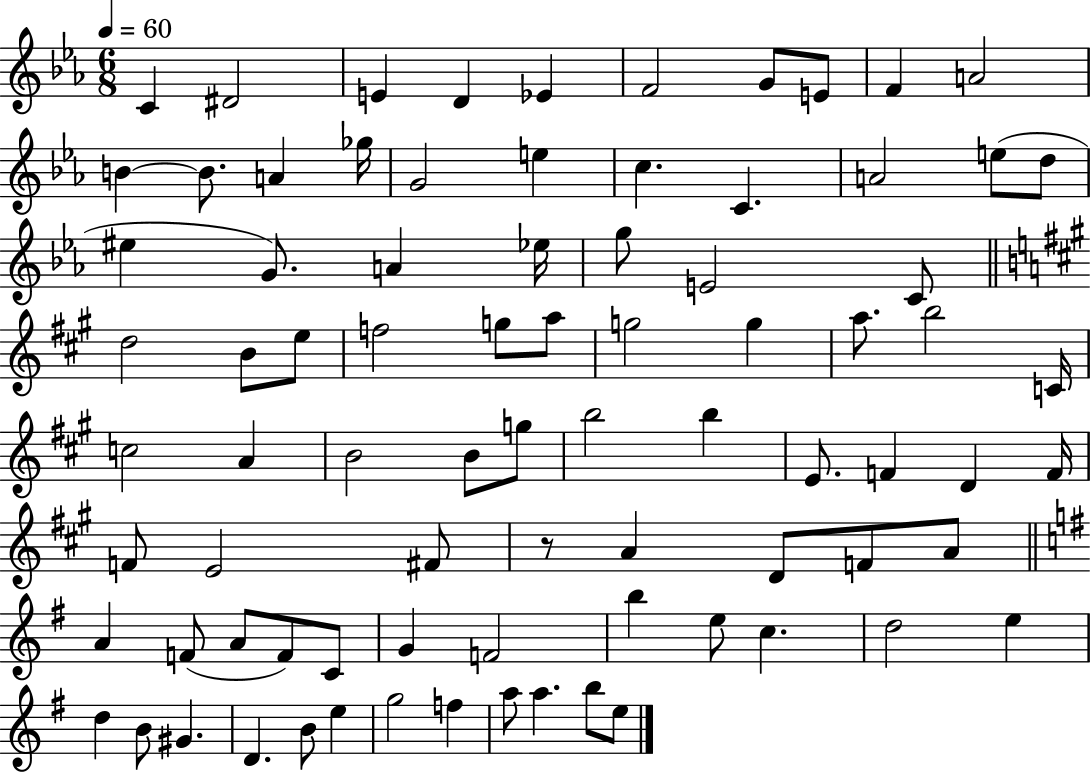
C4/q D#4/h E4/q D4/q Eb4/q F4/h G4/e E4/e F4/q A4/h B4/q B4/e. A4/q Gb5/s G4/h E5/q C5/q. C4/q. A4/h E5/e D5/e E#5/q G4/e. A4/q Eb5/s G5/e E4/h C4/e D5/h B4/e E5/e F5/h G5/e A5/e G5/h G5/q A5/e. B5/h C4/s C5/h A4/q B4/h B4/e G5/e B5/h B5/q E4/e. F4/q D4/q F4/s F4/e E4/h F#4/e R/e A4/q D4/e F4/e A4/e A4/q F4/e A4/e F4/e C4/e G4/q F4/h B5/q E5/e C5/q. D5/h E5/q D5/q B4/e G#4/q. D4/q. B4/e E5/q G5/h F5/q A5/e A5/q. B5/e E5/e